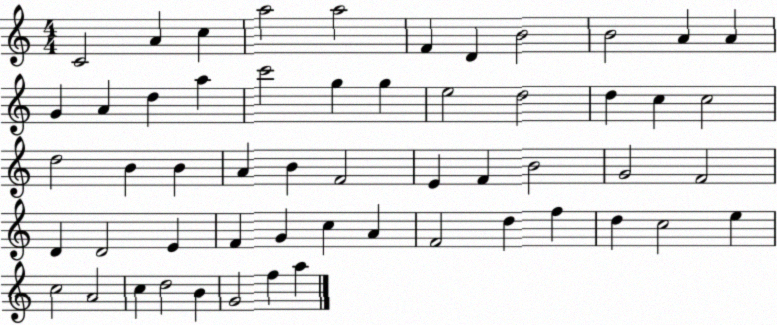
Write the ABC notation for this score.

X:1
T:
M:4/4
L:1/8
K:C
C4 A2 c2 | a4 a4 | F2 D2 B4 | B4 A2 A2 |
G2 A2 d2 a2 | c'4 g2 g2 | e4 d4 | d2 c2 c4 |
d4 B2 B2 | A2 B2 F4 | E2 F2 B4 | G4 F4 |
D2 D4 E2 | F2 G2 c2 A2 | F4 d2 f2 | d2 c4 e2 |
c4 A4 | c2 d4 B2 | G4 f2 a2 |]